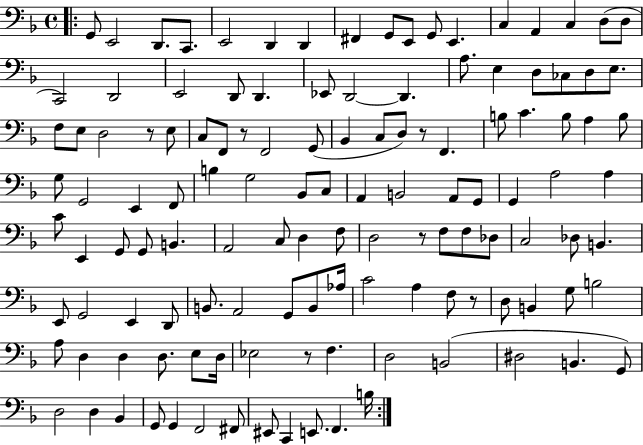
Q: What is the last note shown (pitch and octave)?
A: B3